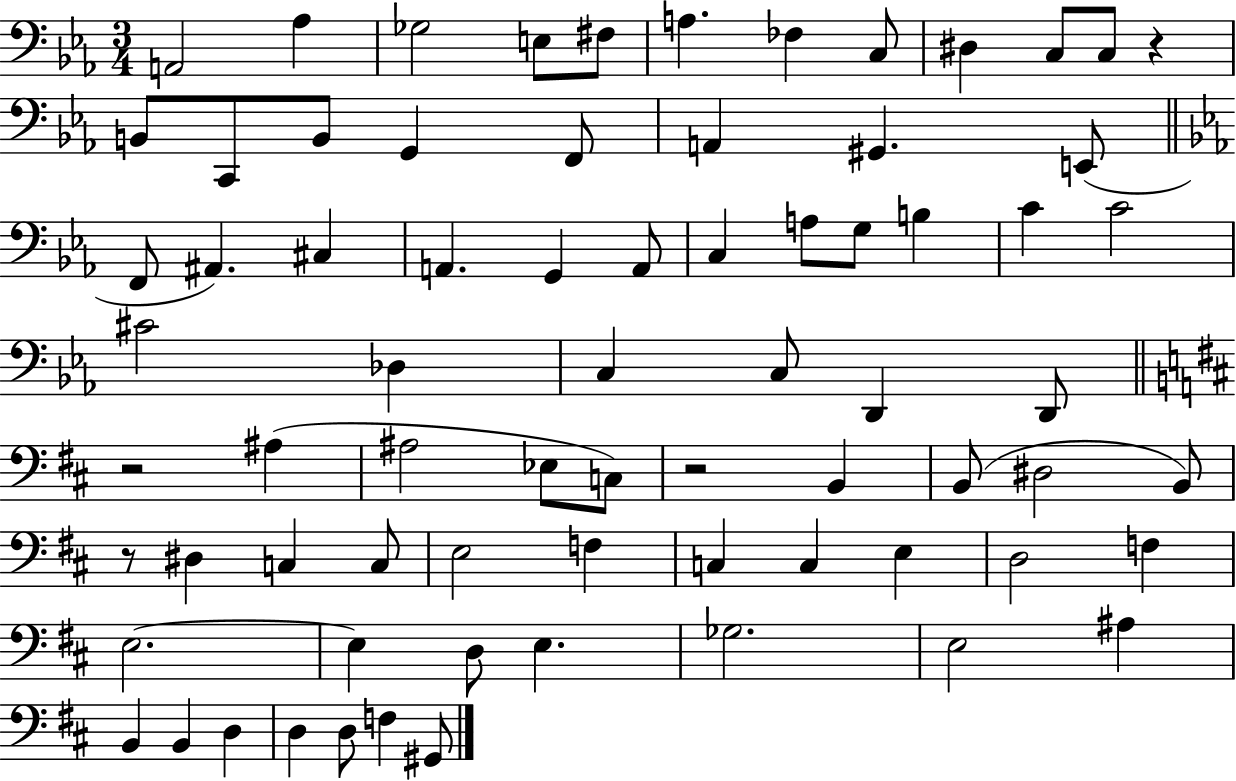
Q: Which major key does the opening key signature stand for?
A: Eb major